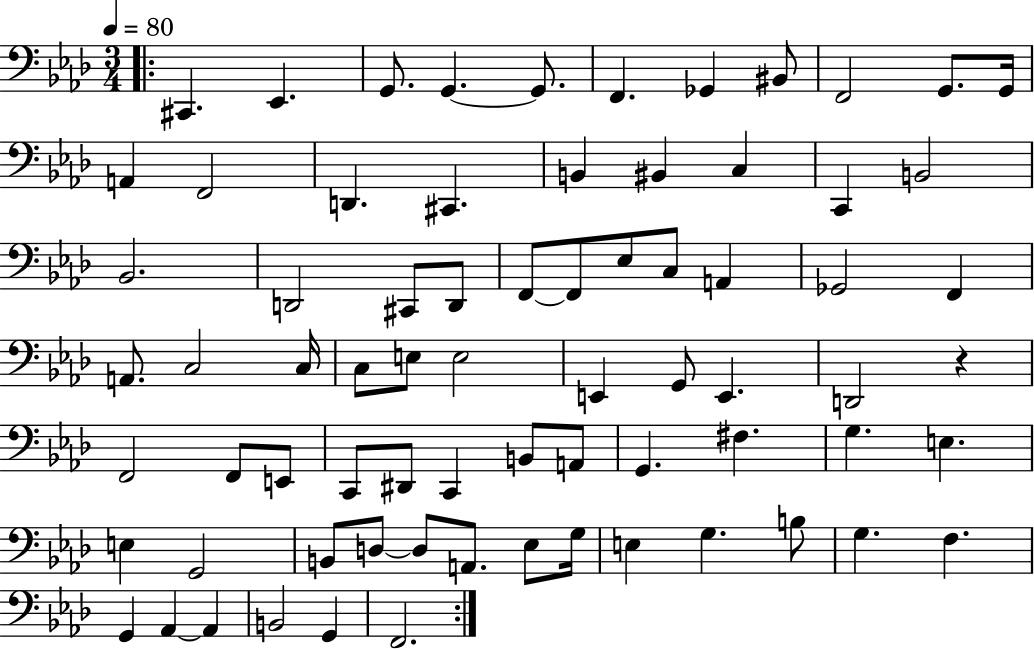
C#2/q. Eb2/q. G2/e. G2/q. G2/e. F2/q. Gb2/q B#2/e F2/h G2/e. G2/s A2/q F2/h D2/q. C#2/q. B2/q B#2/q C3/q C2/q B2/h Bb2/h. D2/h C#2/e D2/e F2/e F2/e Eb3/e C3/e A2/q Gb2/h F2/q A2/e. C3/h C3/s C3/e E3/e E3/h E2/q G2/e E2/q. D2/h R/q F2/h F2/e E2/e C2/e D#2/e C2/q B2/e A2/e G2/q. F#3/q. G3/q. E3/q. E3/q G2/h B2/e D3/e D3/e A2/e. Eb3/e G3/s E3/q G3/q. B3/e G3/q. F3/q. G2/q Ab2/q Ab2/q B2/h G2/q F2/h.